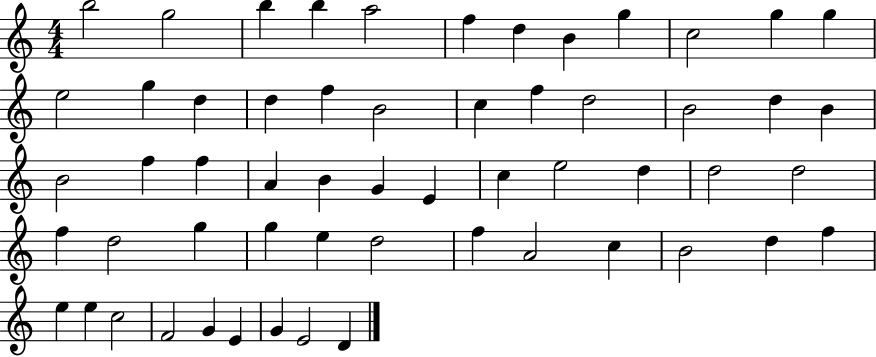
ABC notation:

X:1
T:
M:4/4
L:1/8
K:C
b4 g4 | b2 b2 a4 | f2 d2 B2 g2 | c4 g2 g2 |
e4 g2 d2 | d2 f2 B4 | c2 f2 d4 | B4 d2 B2 |
B4 f2 f2 | A2 B2 G2 E2 | c2 e4 d2 | d4 d4 |
f2 d4 g2 | g2 e2 d4 | f2 A4 c2 | B4 d2 f2 |
e2 e2 c4 | F4 G2 E2 | G2 E4 D2 |]